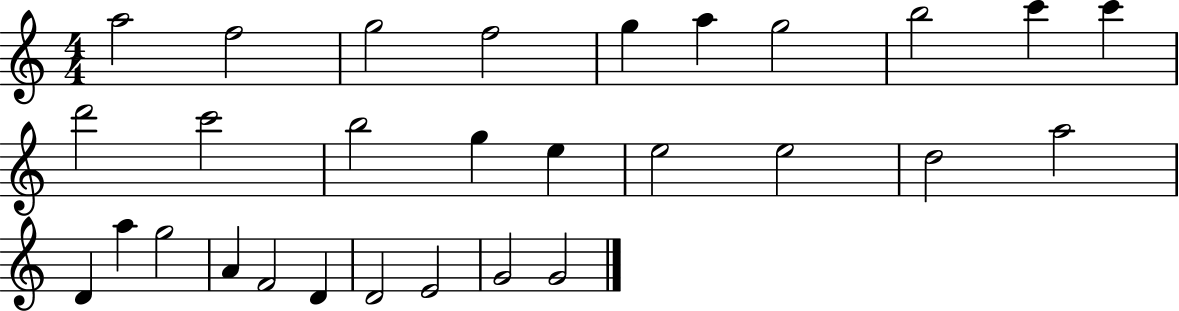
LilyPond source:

{
  \clef treble
  \numericTimeSignature
  \time 4/4
  \key c \major
  a''2 f''2 | g''2 f''2 | g''4 a''4 g''2 | b''2 c'''4 c'''4 | \break d'''2 c'''2 | b''2 g''4 e''4 | e''2 e''2 | d''2 a''2 | \break d'4 a''4 g''2 | a'4 f'2 d'4 | d'2 e'2 | g'2 g'2 | \break \bar "|."
}